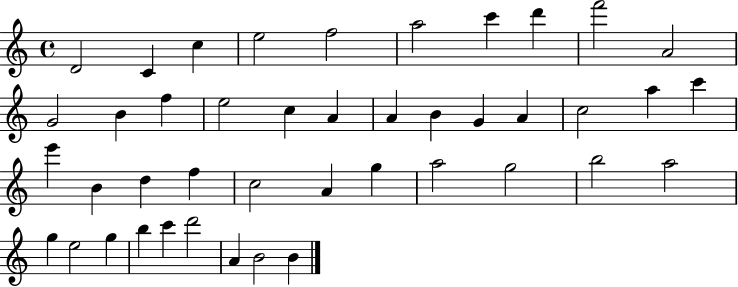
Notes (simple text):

D4/h C4/q C5/q E5/h F5/h A5/h C6/q D6/q F6/h A4/h G4/h B4/q F5/q E5/h C5/q A4/q A4/q B4/q G4/q A4/q C5/h A5/q C6/q E6/q B4/q D5/q F5/q C5/h A4/q G5/q A5/h G5/h B5/h A5/h G5/q E5/h G5/q B5/q C6/q D6/h A4/q B4/h B4/q